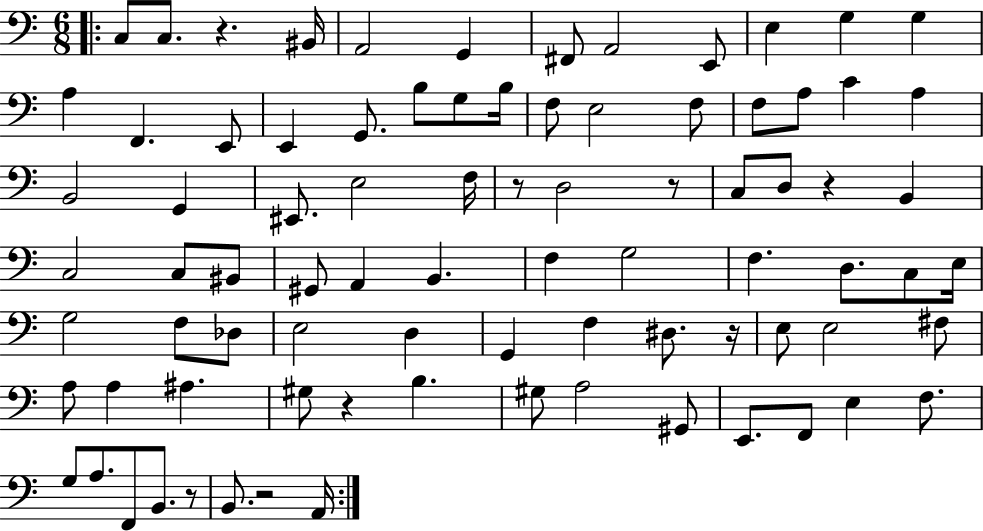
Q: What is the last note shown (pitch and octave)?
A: A2